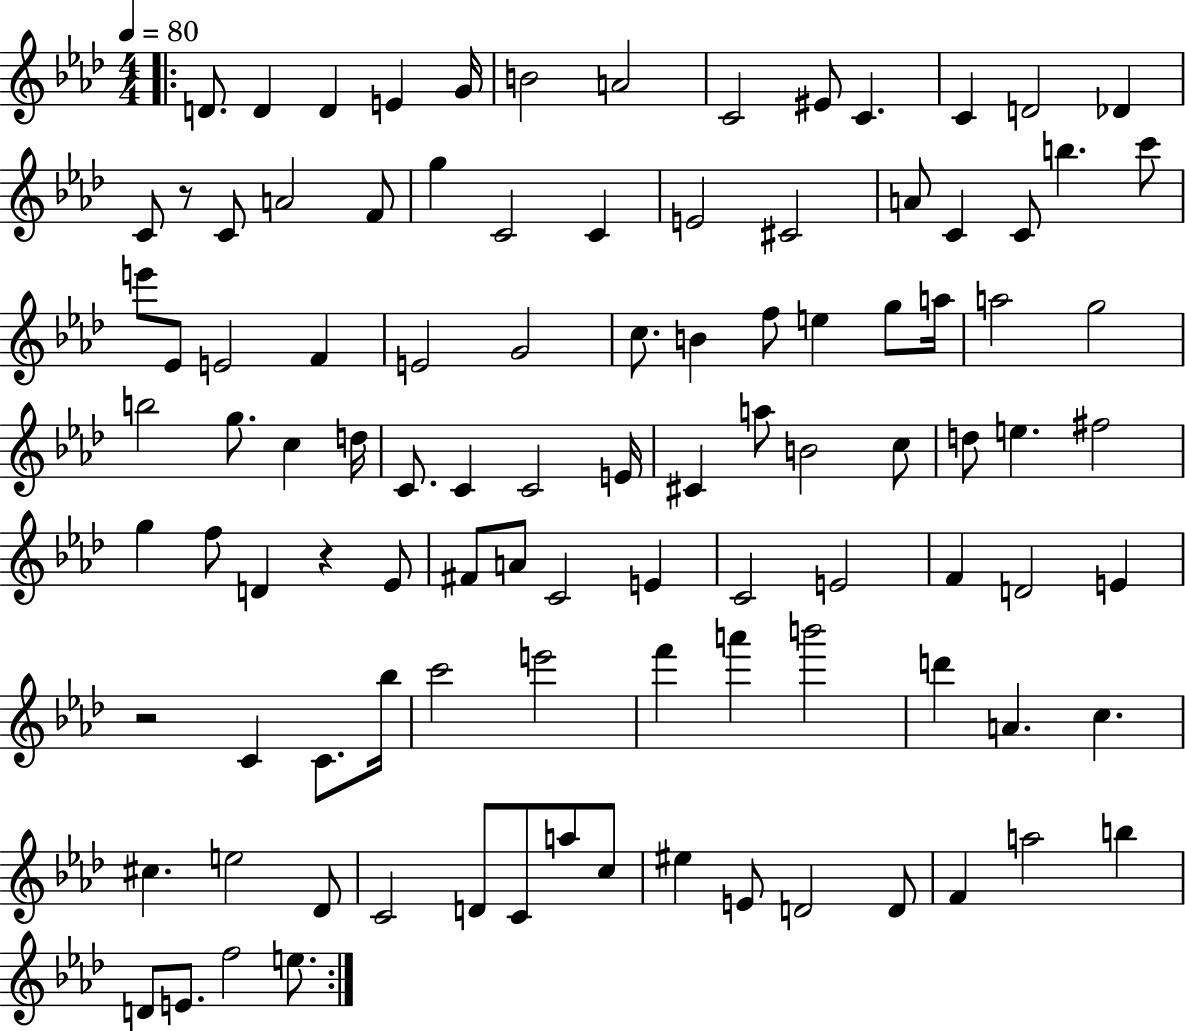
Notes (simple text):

D4/e. D4/q D4/q E4/q G4/s B4/h A4/h C4/h E#4/e C4/q. C4/q D4/h Db4/q C4/e R/e C4/e A4/h F4/e G5/q C4/h C4/q E4/h C#4/h A4/e C4/q C4/e B5/q. C6/e E6/e Eb4/e E4/h F4/q E4/h G4/h C5/e. B4/q F5/e E5/q G5/e A5/s A5/h G5/h B5/h G5/e. C5/q D5/s C4/e. C4/q C4/h E4/s C#4/q A5/e B4/h C5/e D5/e E5/q. F#5/h G5/q F5/e D4/q R/q Eb4/e F#4/e A4/e C4/h E4/q C4/h E4/h F4/q D4/h E4/q R/h C4/q C4/e. Bb5/s C6/h E6/h F6/q A6/q B6/h D6/q A4/q. C5/q. C#5/q. E5/h Db4/e C4/h D4/e C4/e A5/e C5/e E#5/q E4/e D4/h D4/e F4/q A5/h B5/q D4/e E4/e. F5/h E5/e.